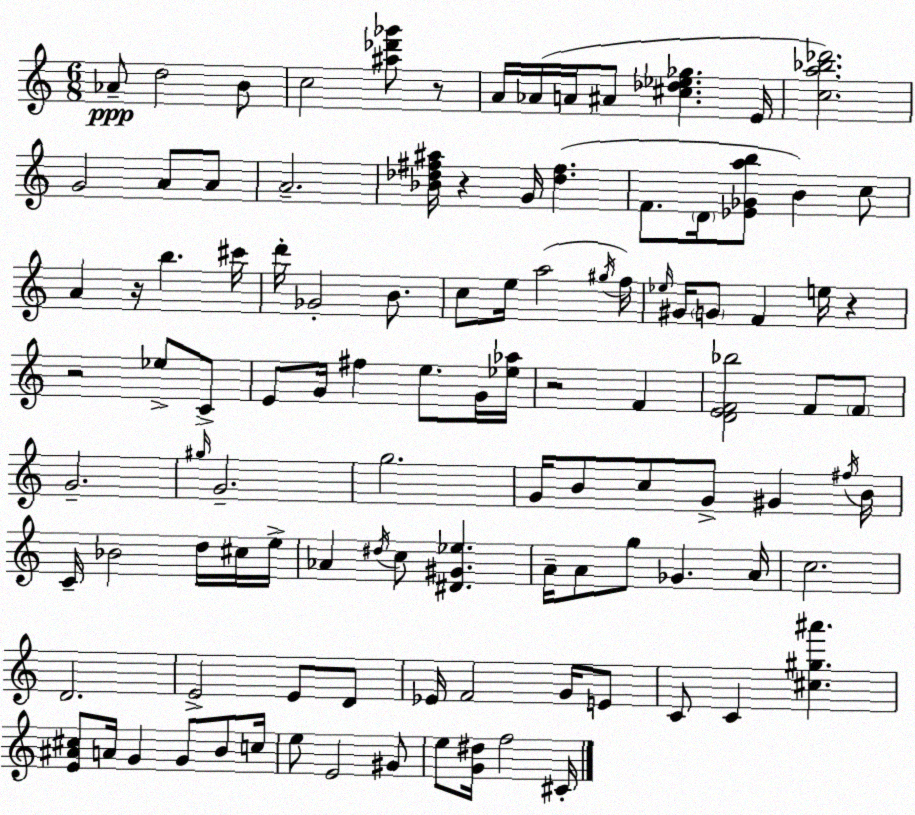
X:1
T:
M:6/8
L:1/8
K:Am
!ppp!!tenuto!_A d4 B | c4 [^a_d'_g'] z | A/2 (_A/2 =A/2 ^A [^c_d_e_g]3 =E/2 | [ca_b_d']6) |
G4 A A | !tenuto!A6 | [_B_d^f^a]/2 z2 G/2 ([_d^f]3 | F3/2 D/2 [_E_Gab] B2) c |
A2 z/2 b3 ^c'/2 | .d'/2 ._G4 B3/2 | c e/2 (a4 {/^g/2} f/2) | {_e/2} ^G/2 =G F2 =e/2 z2 |
z4 !accent!_e !accent!C | E G/2 ^f2 e3/2 G/2 [_e_a]/2 | z4 F2 | [DEF_b]4 F F |
!tenuto!G6 | {^g/2} !tenuto!=G6 | g6 | G/2 B c !accent!G ^G2 {/^f/2} B/2 |
!tenuto!C/2 _B4 d/2 ^c/2 !accent!e/2 | _A2 {/^d/2} c [^D^G_e]3 | !tenuto!A/2 A g _G3 A/2 | c6 |
D6 | !accent!E4 E D | _E/2 F4 G/2 =E | C C2 [^c^g^a']3 |
[E^A^c] =A/2 G2 G B =c/2 | e E4 ^G | e [G^d]/2 f4 .^C/2 |]